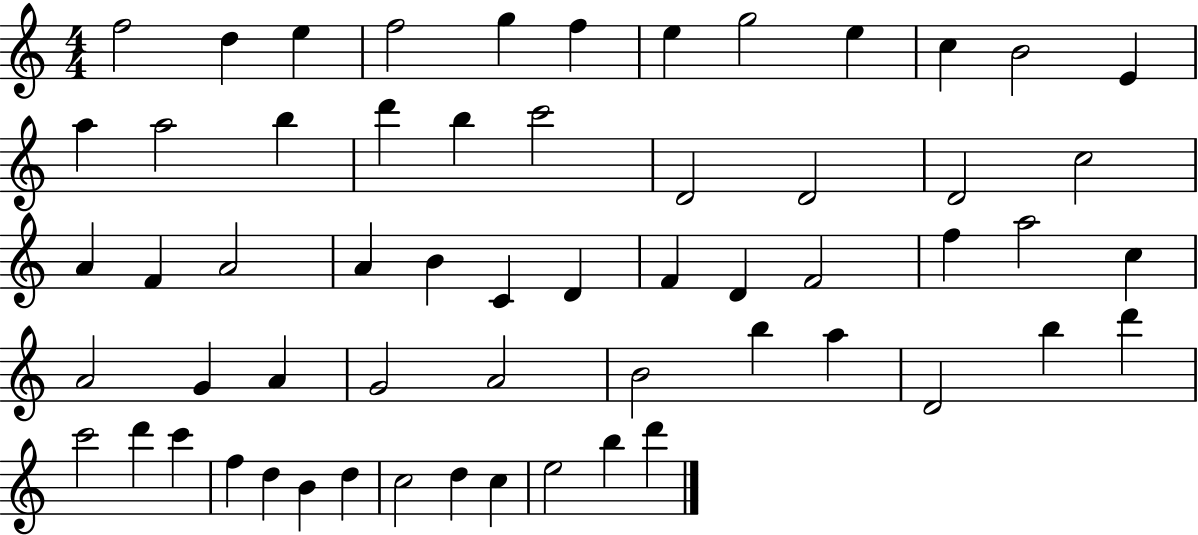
X:1
T:
M:4/4
L:1/8
K:C
f4 d2 e2 | f4 g2 f2 | e2 g4 e2 | c2 B4 E2 |
a2 a4 b2 | d'2 b2 c'4 | D4 D4 | D4 c4 |
A2 F2 A4 | A2 B2 C2 D2 | F2 D2 F4 | f2 a4 c2 |
A4 G2 A2 | G4 A4 | B4 b2 a2 | D4 b2 d'2 |
c'4 d'2 c'2 | f2 d2 B2 d2 | c4 d2 c2 | e4 b2 d'2 |]